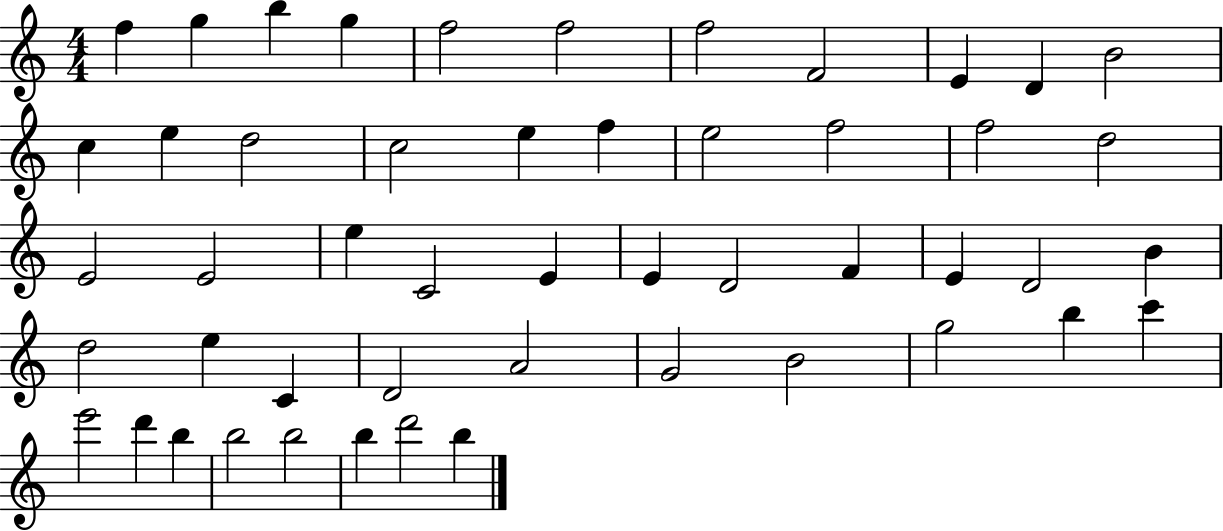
{
  \clef treble
  \numericTimeSignature
  \time 4/4
  \key c \major
  f''4 g''4 b''4 g''4 | f''2 f''2 | f''2 f'2 | e'4 d'4 b'2 | \break c''4 e''4 d''2 | c''2 e''4 f''4 | e''2 f''2 | f''2 d''2 | \break e'2 e'2 | e''4 c'2 e'4 | e'4 d'2 f'4 | e'4 d'2 b'4 | \break d''2 e''4 c'4 | d'2 a'2 | g'2 b'2 | g''2 b''4 c'''4 | \break e'''2 d'''4 b''4 | b''2 b''2 | b''4 d'''2 b''4 | \bar "|."
}